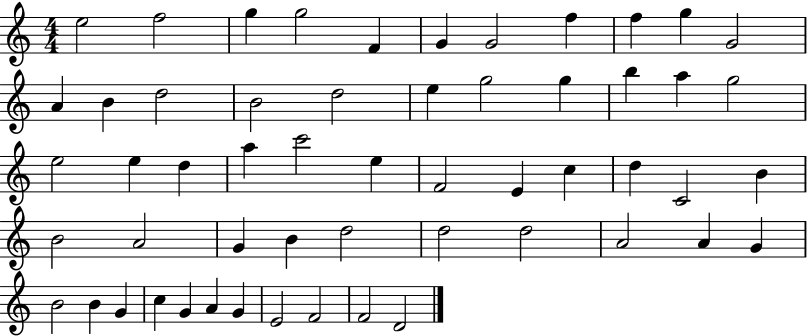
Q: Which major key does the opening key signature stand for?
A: C major